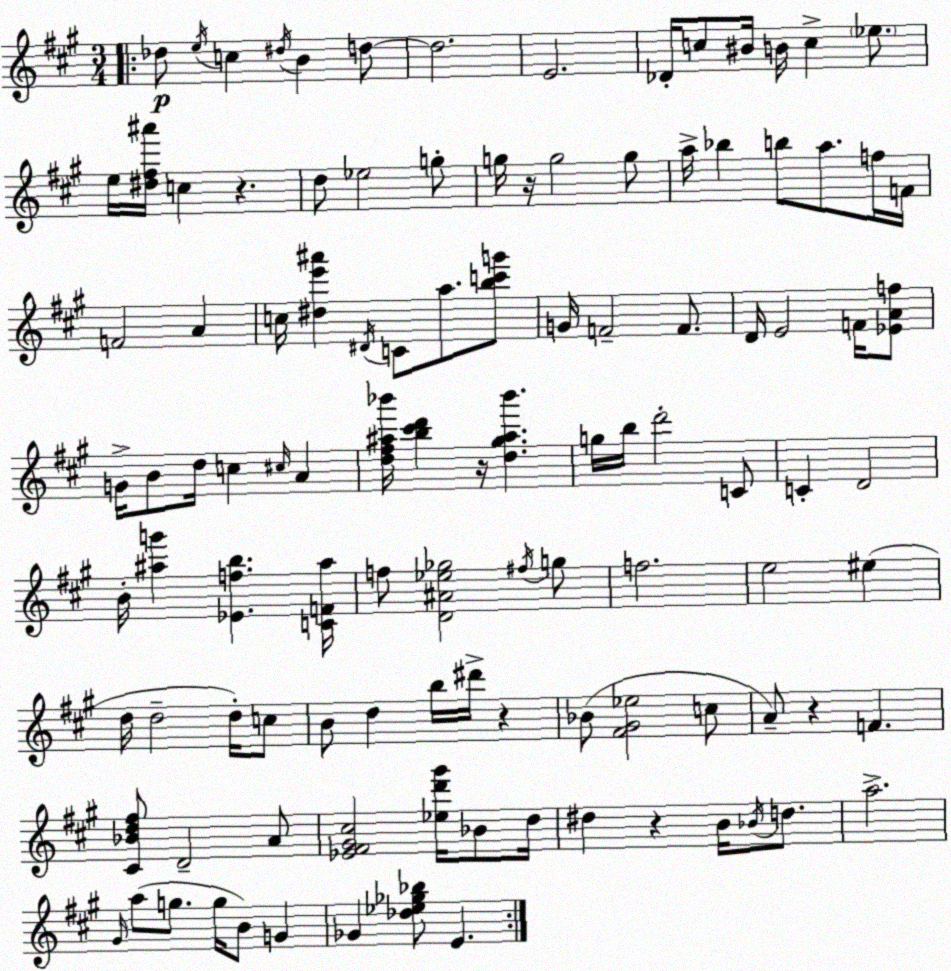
X:1
T:
M:3/4
L:1/8
K:A
|: !p!_d {/e/2} =c2 {/^d/2} B2 =d- | d6 | E6 | ._D/2 =c ^B/2 =B/2 !accent!=c2 _e3/2 |
e/2 [^df^a']/2 =c2 z3 | d _e4 .=g | =g/2 z/2 =g4 =g | !accent!a/2 _b2 =b a3/2 =f/2 =F/2 |
=F4 A2 | =c/2 [^de'^a']2 {/^D/2} =C =a3/2 [b=c'=g'] | =G/2 !tenuto!=F4 =F3/2 | D/2 E4 =F/2 [_EA=f] |
!accent!=G/2 B d/2 =c2 {^c/2} A2 | [df^a_b']/2 [=bc'd']2 z/2 [dg^a_b']3 | =g/2 b/2 .d'4 =C | .=C2 D4 |
.B/2 [^a=g']2 [_E=fb]3 [=C=F^a]/2 | =f [D^A_e_g]4 {/^f/2} =g | =f6 | e4 (^e2 |
d/2 !tenuto!d4 .d/2) =c | B d2 b/2 !accent!^d'/2 z2 | (_B [FG_e]4 =c | !tenuto!A) z2 =F3 |
[C_Bdf] !tenuto!D4 A | [_EFGc]4 [_ed'g']/2 _B d/2 | ^d2 z2 B/2 {/_B/2} =d3/2 | !accent!a6 |
{G/2} (a =g3/2 =g/2 B) =G2 | _G2 [_d_e_g_b] =E3 :|